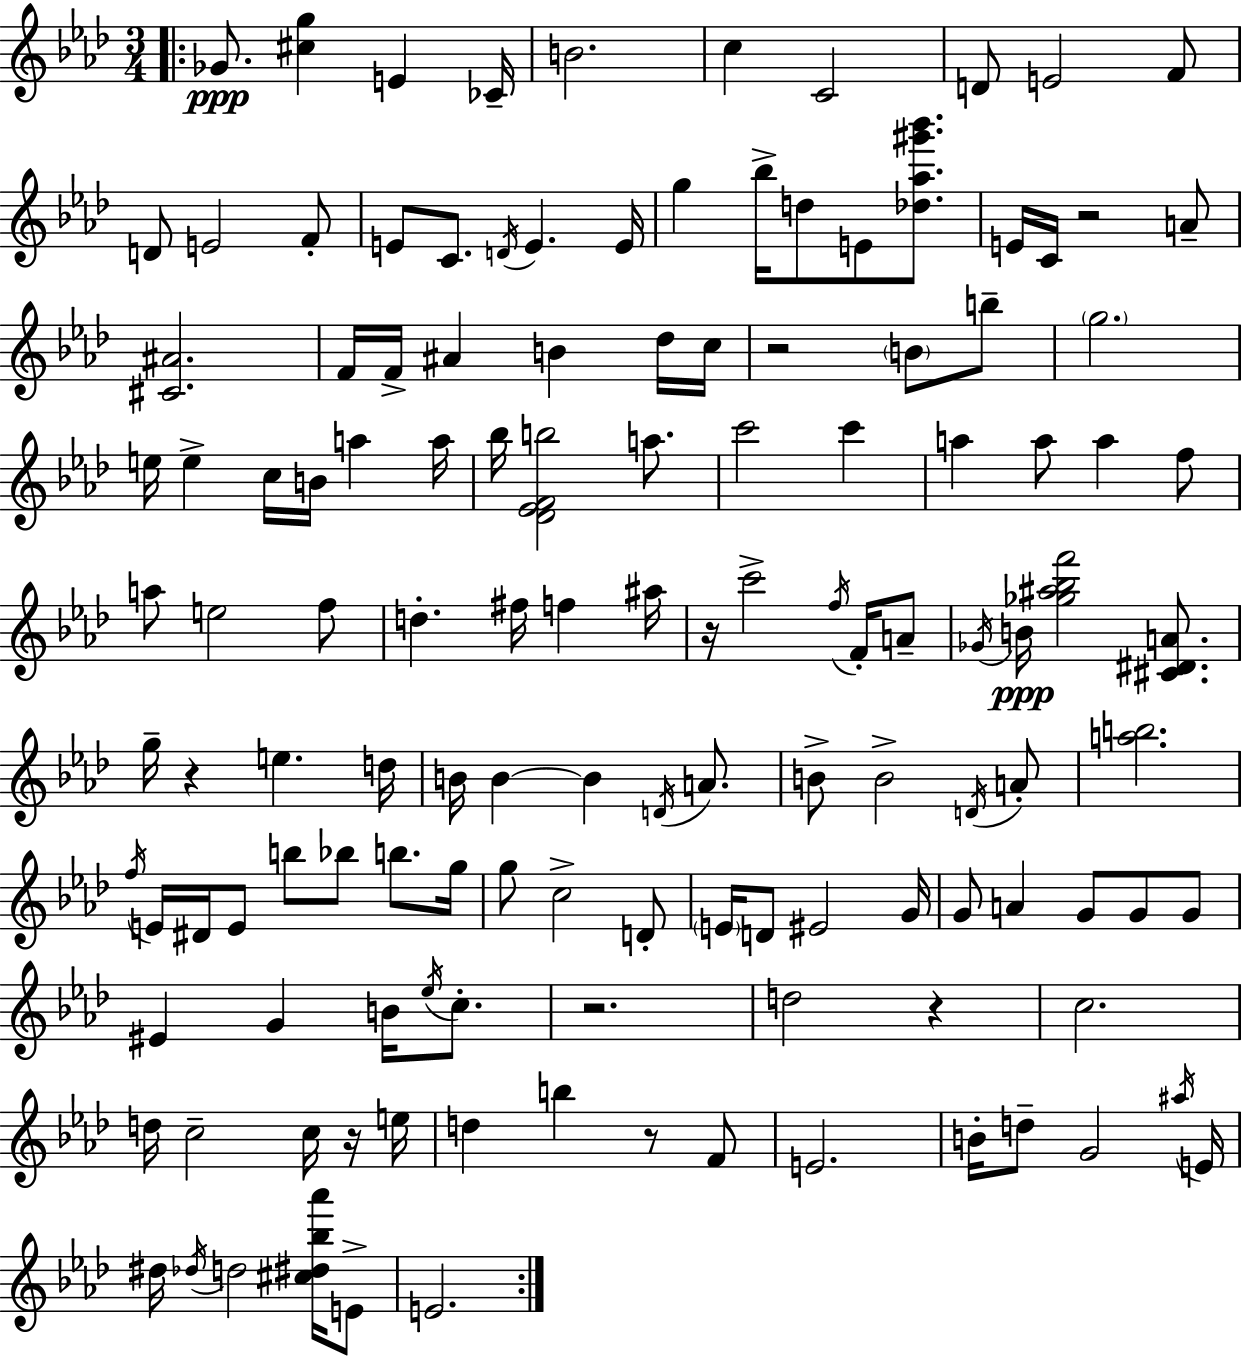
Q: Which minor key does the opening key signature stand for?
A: F minor